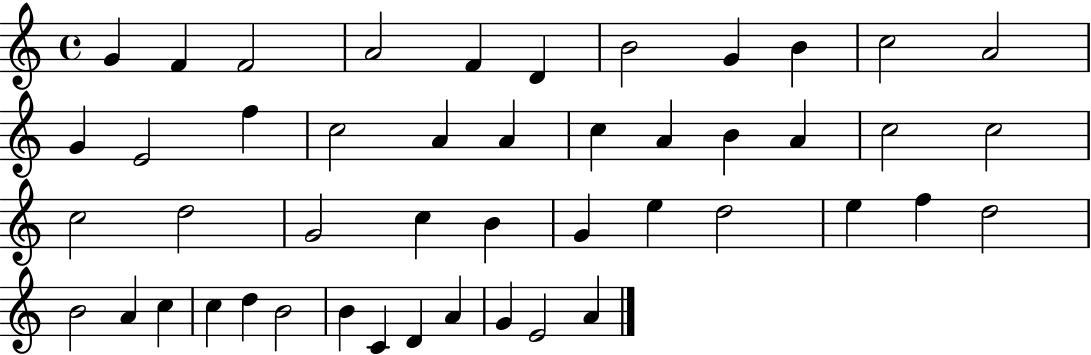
G4/q F4/q F4/h A4/h F4/q D4/q B4/h G4/q B4/q C5/h A4/h G4/q E4/h F5/q C5/h A4/q A4/q C5/q A4/q B4/q A4/q C5/h C5/h C5/h D5/h G4/h C5/q B4/q G4/q E5/q D5/h E5/q F5/q D5/h B4/h A4/q C5/q C5/q D5/q B4/h B4/q C4/q D4/q A4/q G4/q E4/h A4/q